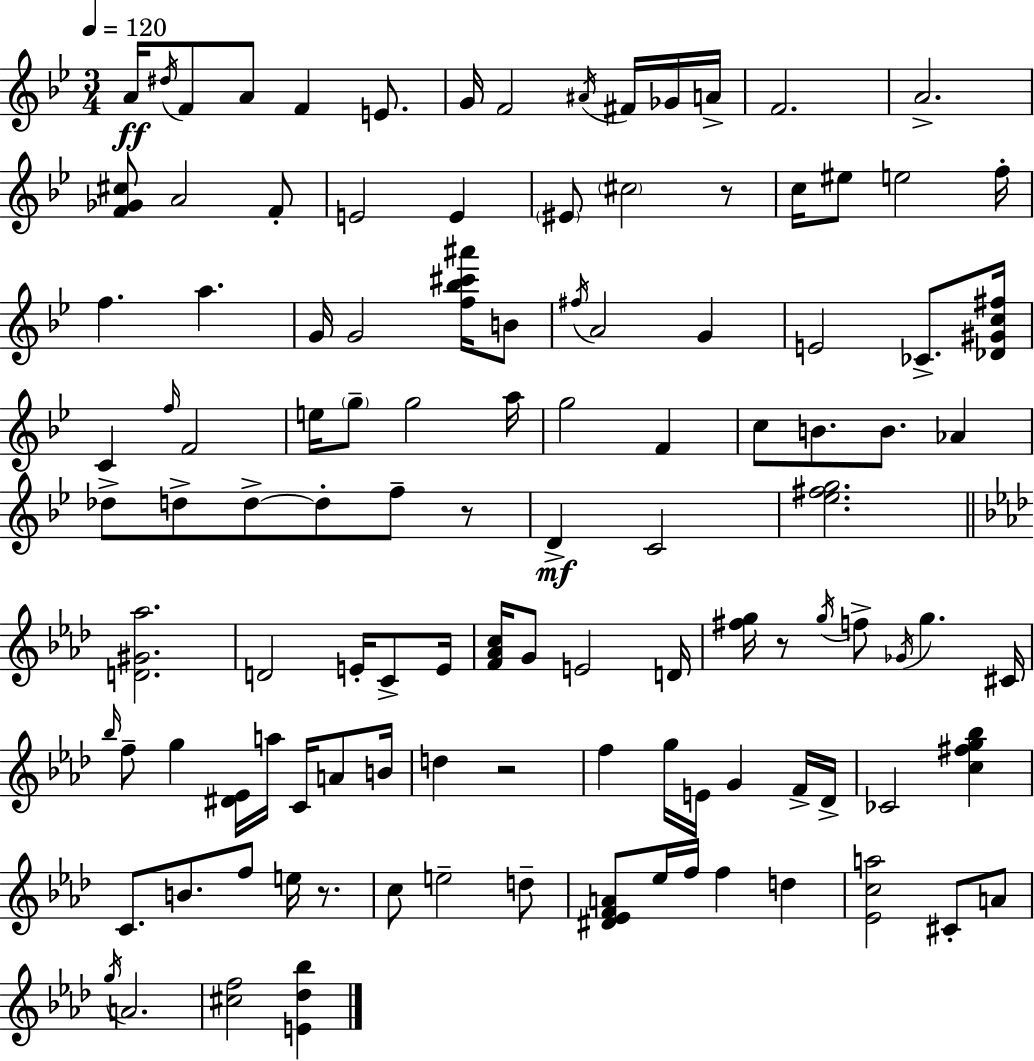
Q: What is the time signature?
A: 3/4